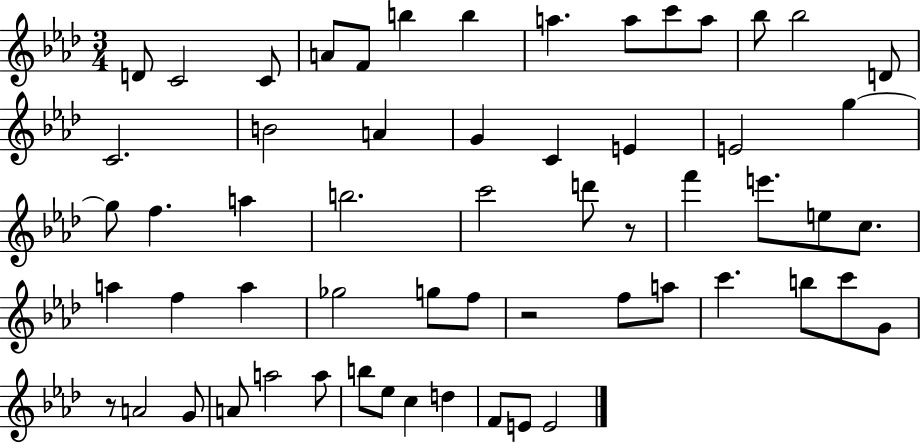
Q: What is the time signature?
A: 3/4